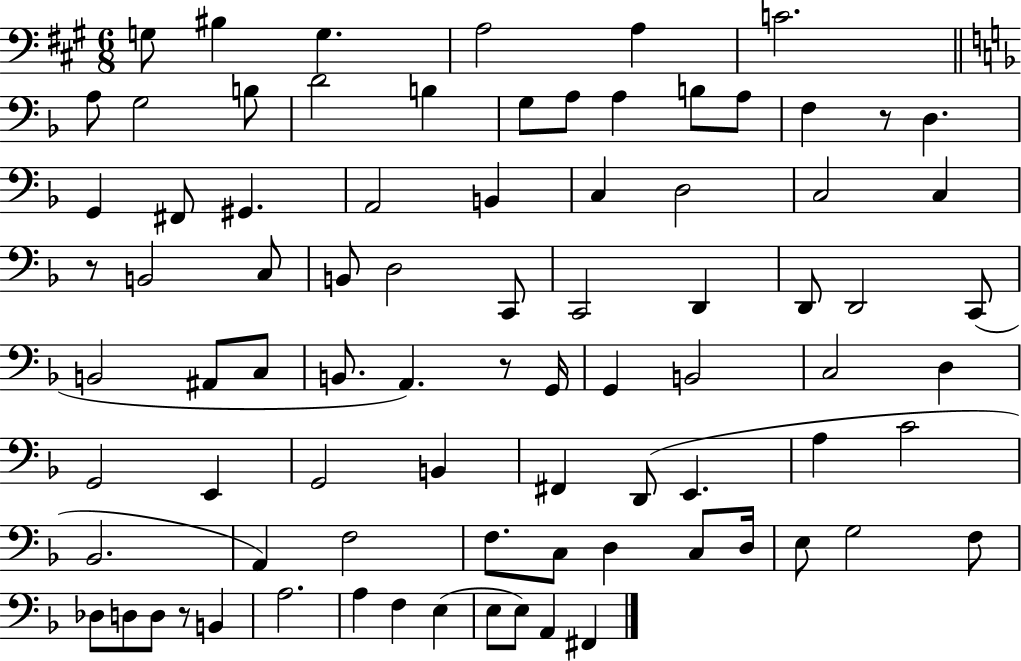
X:1
T:
M:6/8
L:1/8
K:A clef=bass
=G, ^B,2 =G,3 | A,4 A,2 | =C6 ||
K:F clef=bass
A, G,4 =B, | D4 =B,2 | G, A, A,2 =B, A, | F,2 z D,3 |
G,,2 ^F,, ^G,,3 | A,,4 =B,,2 | C,2 D,4 | C,4 C,2 |
z =B,,4 C, | =B,, D,4 C,, | C,,4 D,,2 | D,, D,,4 (C,, |
=B,,4 ^A,, C, | =B,,3/2 A,,3) z G,,/2 | G,,2 =B,,4 | C,4 D,2 |
G,,4 E,,2 | G,,4 =B,,2 | ^F,,2 (D,, E,,3 | A,2 C4 |
B,,6 | A,,2) F,4 | F,3/2 C, D,2 C, D,/2 | E, G,4 F, |
_D, =D, =D, z =B,,2 | A,6 | A,2 F,2 (E,2 | E, E,) A,,2 ^F,,2 |]